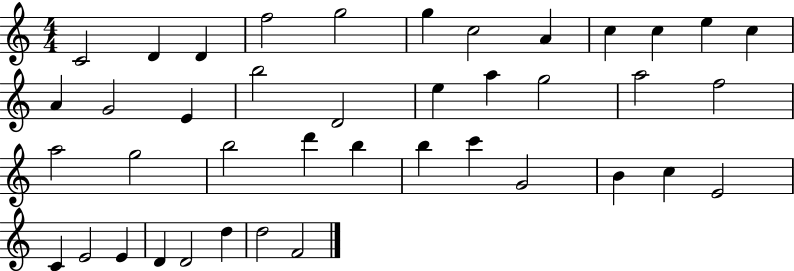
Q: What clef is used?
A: treble